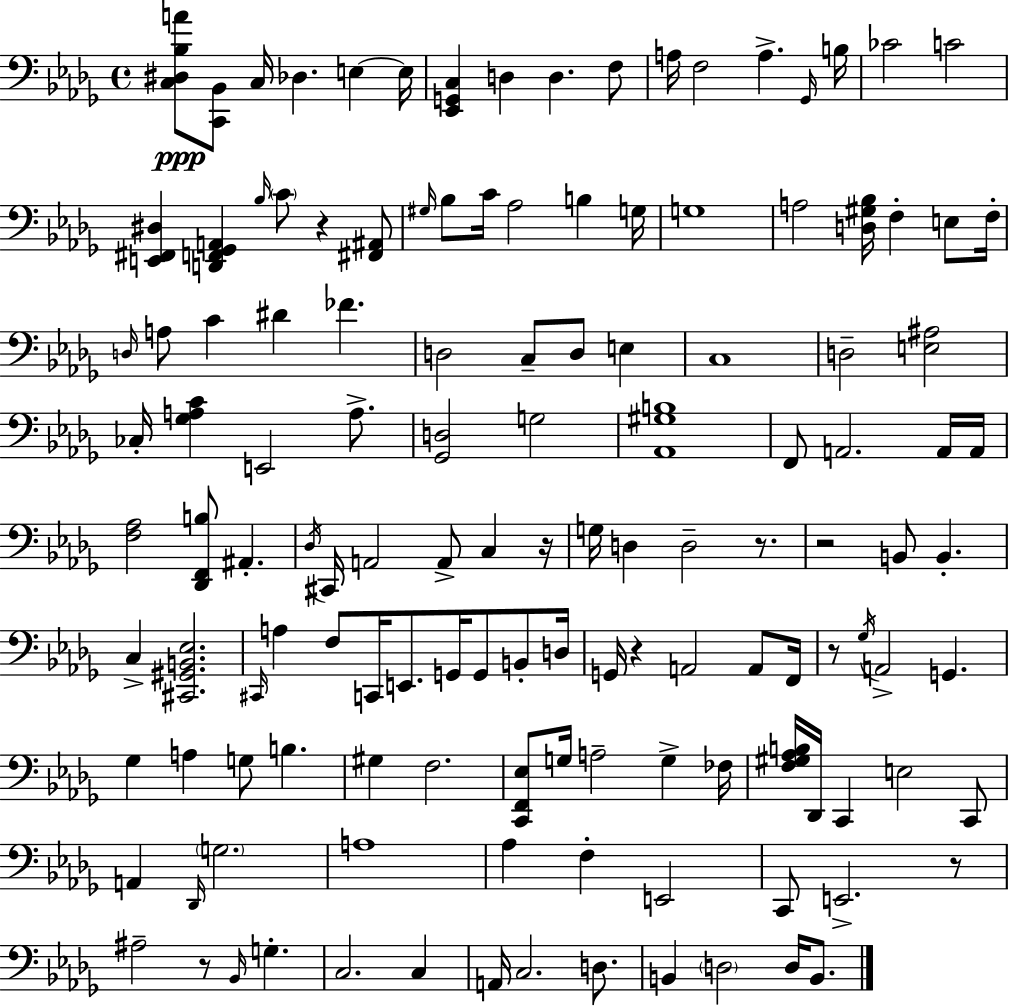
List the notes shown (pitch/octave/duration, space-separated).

[C3,D#3,Bb3,A4]/e [C2,Bb2]/e C3/s Db3/q. E3/q E3/s [Eb2,G2,C3]/q D3/q D3/q. F3/e A3/s F3/h A3/q. {Gb2/s} B3/s Cb4/h C4/h [E2,F#2,D#3]/q [D2,F2,Gb2,A2]/q {Bb3/s} C4/e R/q [F#2,A#2]/e {G#3/s} Bb3/e C4/s Ab3/h B3/q G3/s G3/w A3/h [D3,G#3,Bb3]/s F3/q E3/e F3/s {D3/s} A3/e C4/q D#4/q Fb4/q. D3/h C3/e D3/e E3/q C3/w D3/h [E3,A#3]/h Cb3/s [Gb3,A3,C4]/q E2/h A3/e. [Gb2,D3]/h G3/h [Ab2,G#3,B3]/w F2/e A2/h. A2/s A2/s [F3,Ab3]/h [Db2,F2,B3]/e A#2/q. {Db3/s} C#2/s A2/h A2/e C3/q R/s G3/s D3/q D3/h R/e. R/h B2/e B2/q. C3/q [C#2,G#2,B2,Eb3]/h. {C#2/s} A3/q F3/e C2/s E2/e. G2/s G2/e B2/e D3/s G2/s R/q A2/h A2/e F2/s R/e {Gb3/s} A2/h G2/q. Gb3/q A3/q G3/e B3/q. G#3/q F3/h. [C2,F2,Eb3]/e G3/s A3/h G3/q Fb3/s [F3,G#3,Ab3,B3]/s Db2/s C2/q E3/h C2/e A2/q {Db2/s} G3/h. A3/w Ab3/q F3/q E2/h C2/e E2/h. R/e A#3/h R/e {Bb2/s} G3/q. C3/h. C3/q A2/s C3/h. D3/e. B2/q D3/h D3/s B2/e.